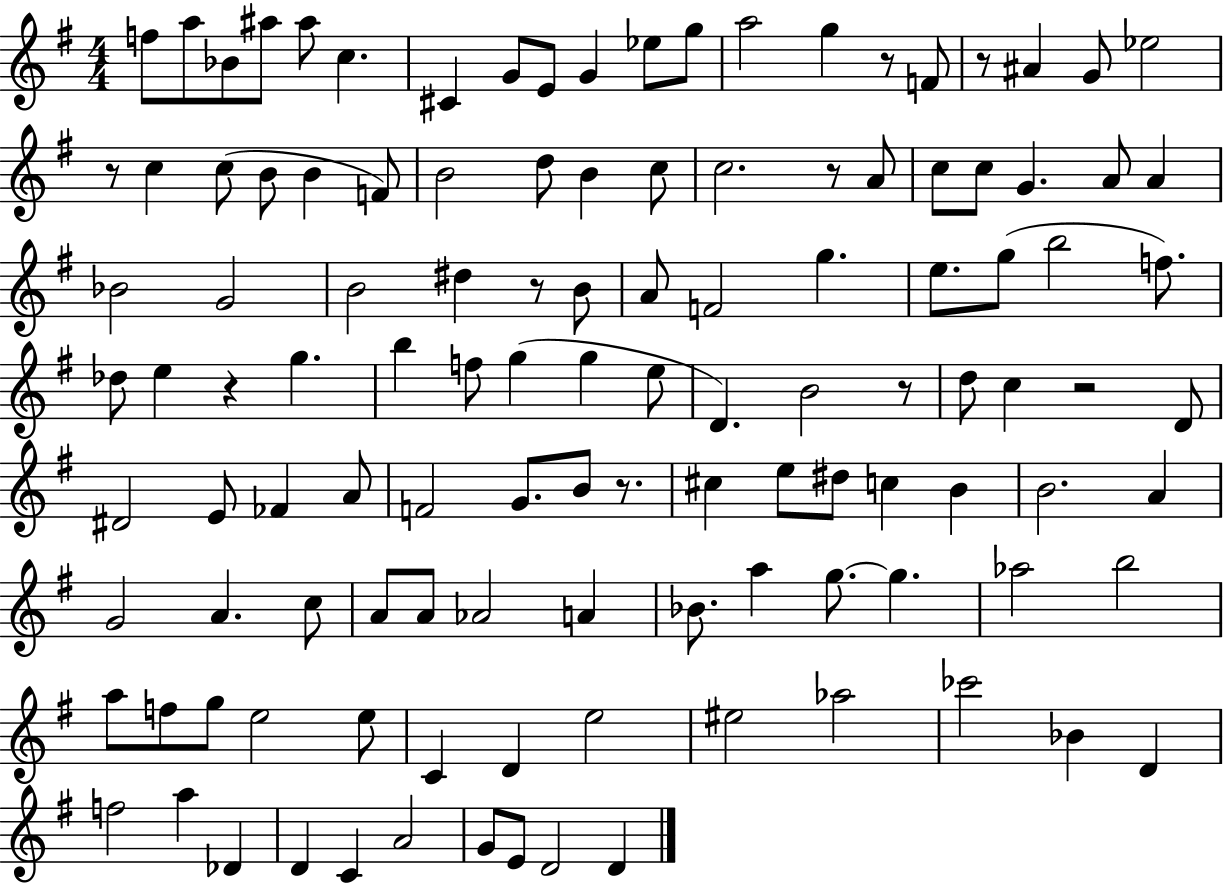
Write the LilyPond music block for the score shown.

{
  \clef treble
  \numericTimeSignature
  \time 4/4
  \key g \major
  f''8 a''8 bes'8 ais''8 ais''8 c''4. | cis'4 g'8 e'8 g'4 ees''8 g''8 | a''2 g''4 r8 f'8 | r8 ais'4 g'8 ees''2 | \break r8 c''4 c''8( b'8 b'4 f'8) | b'2 d''8 b'4 c''8 | c''2. r8 a'8 | c''8 c''8 g'4. a'8 a'4 | \break bes'2 g'2 | b'2 dis''4 r8 b'8 | a'8 f'2 g''4. | e''8. g''8( b''2 f''8.) | \break des''8 e''4 r4 g''4. | b''4 f''8 g''4( g''4 e''8 | d'4.) b'2 r8 | d''8 c''4 r2 d'8 | \break dis'2 e'8 fes'4 a'8 | f'2 g'8. b'8 r8. | cis''4 e''8 dis''8 c''4 b'4 | b'2. a'4 | \break g'2 a'4. c''8 | a'8 a'8 aes'2 a'4 | bes'8. a''4 g''8.~ g''4. | aes''2 b''2 | \break a''8 f''8 g''8 e''2 e''8 | c'4 d'4 e''2 | eis''2 aes''2 | ces'''2 bes'4 d'4 | \break f''2 a''4 des'4 | d'4 c'4 a'2 | g'8 e'8 d'2 d'4 | \bar "|."
}